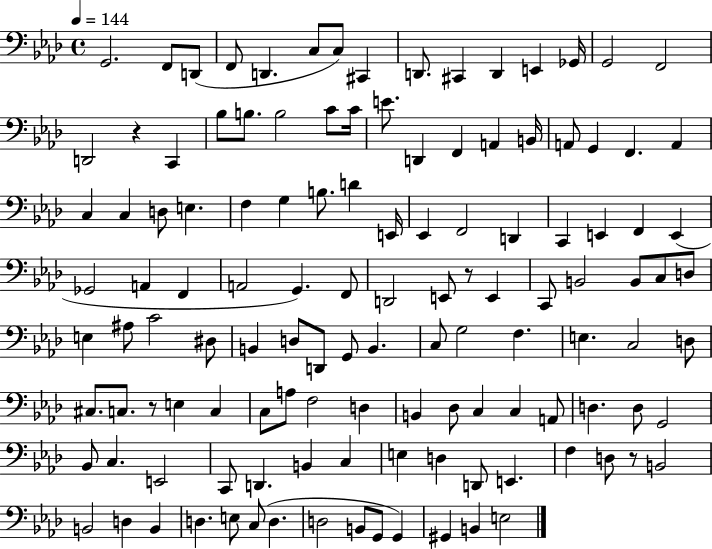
G2/h. F2/e D2/e F2/e D2/q. C3/e C3/e C#2/q D2/e. C#2/q D2/q E2/q Gb2/s G2/h F2/h D2/h R/q C2/q Bb3/e B3/e. B3/h C4/e C4/s E4/e. D2/q F2/q A2/q B2/s A2/e G2/q F2/q. A2/q C3/q C3/q D3/e E3/q. F3/q G3/q B3/e. D4/q E2/s Eb2/q F2/h D2/q C2/q E2/q F2/q E2/q Gb2/h A2/q F2/q A2/h G2/q. F2/e D2/h E2/e R/e E2/q C2/e B2/h B2/e C3/e D3/e E3/q A#3/e C4/h D#3/e B2/q D3/e D2/e G2/e B2/q. C3/e G3/h F3/q. E3/q. C3/h D3/e C#3/e. C3/e. R/e E3/q C3/q C3/e A3/e F3/h D3/q B2/q Db3/e C3/q C3/q A2/e D3/q. D3/e G2/h Bb2/e C3/q. E2/h C2/e D2/q. B2/q C3/q E3/q D3/q D2/e E2/q. F3/q D3/e R/e B2/h B2/h D3/q B2/q D3/q. E3/e C3/e D3/q. D3/h B2/e G2/e G2/q G#2/q B2/q E3/h